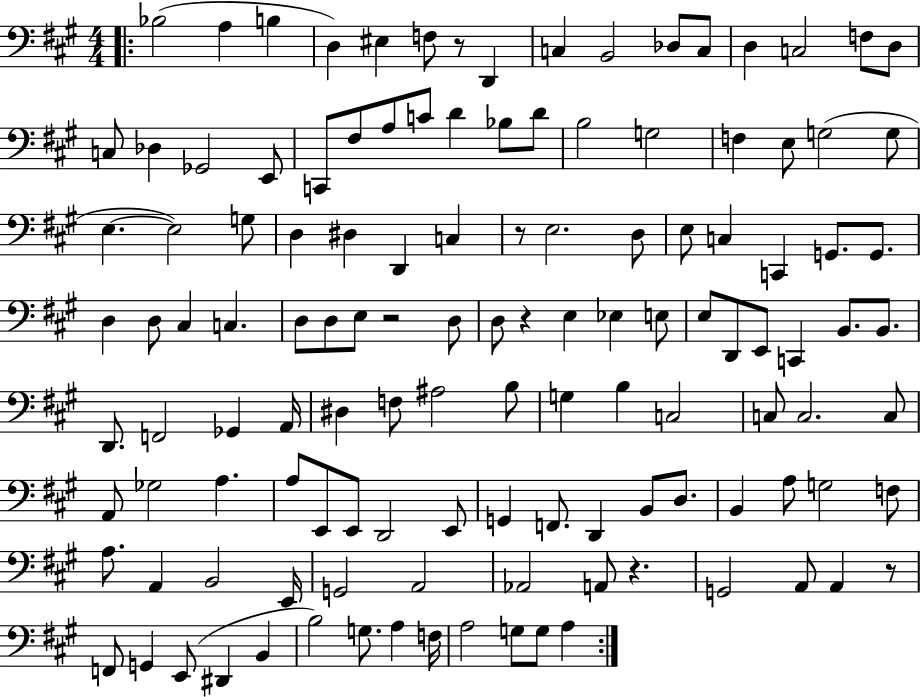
{
  \clef bass
  \numericTimeSignature
  \time 4/4
  \key a \major
  \repeat volta 2 { \bar ".|:" bes2( a4 b4 | d4) eis4 f8 r8 d,4 | c4 b,2 des8 c8 | d4 c2 f8 d8 | \break c8 des4 ges,2 e,8 | c,8 fis8 a8 c'8 d'4 bes8 d'8 | b2 g2 | f4 e8 g2( g8 | \break e4.~ e2) g8 | d4 dis4 d,4 c4 | r8 e2. d8 | e8 c4 c,4 g,8. g,8. | \break d4 d8 cis4 c4. | d8 d8 e8 r2 d8 | d8 r4 e4 ees4 e8 | e8 d,8 e,8 c,4 b,8. b,8. | \break d,8. f,2 ges,4 a,16 | dis4 f8 ais2 b8 | g4 b4 c2 | c8 c2. c8 | \break a,8 ges2 a4. | a8 e,8 e,8 d,2 e,8 | g,4 f,8. d,4 b,8 d8. | b,4 a8 g2 f8 | \break a8. a,4 b,2 e,16 | g,2 a,2 | aes,2 a,8 r4. | g,2 a,8 a,4 r8 | \break f,8 g,4 e,8( dis,4 b,4 | b2) g8. a4 f16 | a2 g8 g8 a4 | }
}